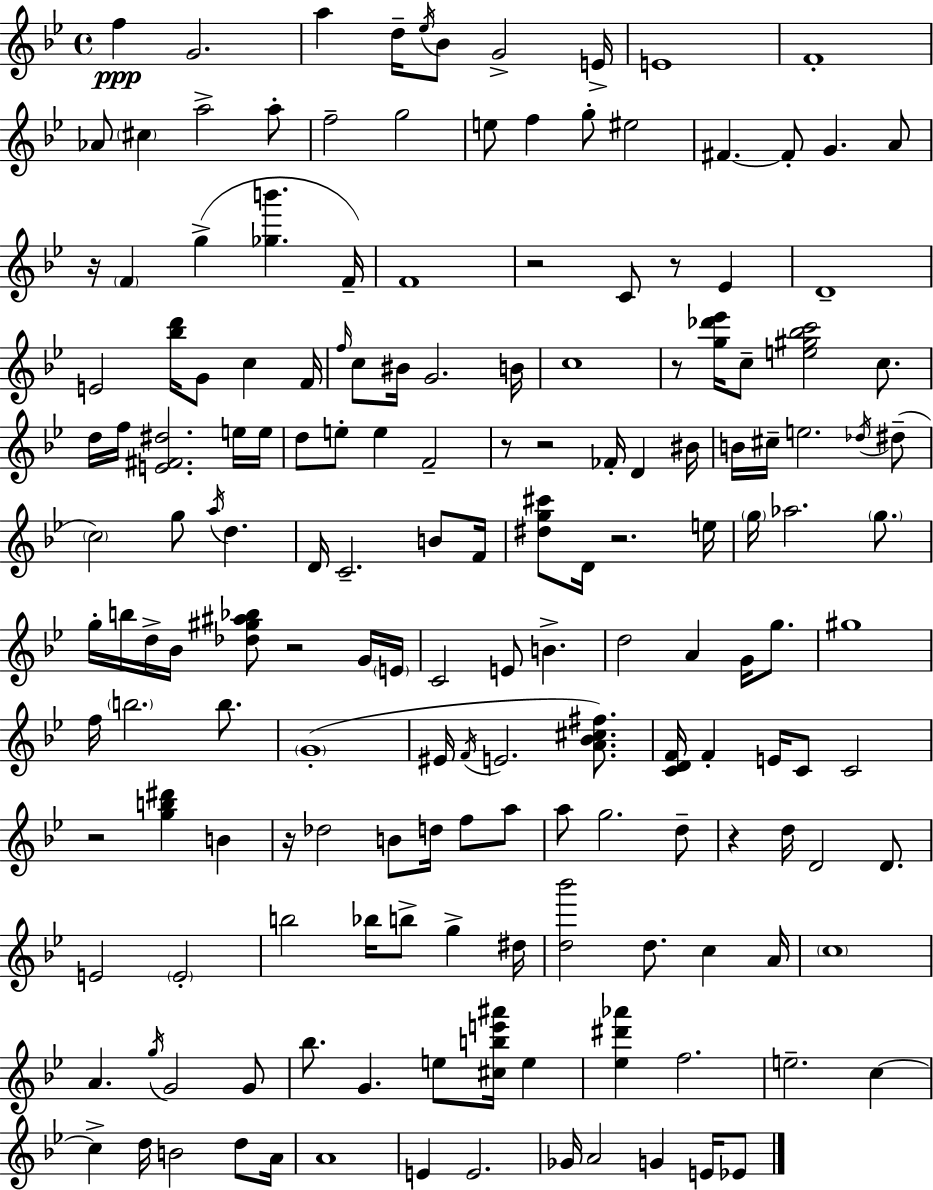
{
  \clef treble
  \time 4/4
  \defaultTimeSignature
  \key bes \major
  f''4\ppp g'2. | a''4 d''16-- \acciaccatura { ees''16 } bes'8 g'2-> e'16-> | e'1 | f'1-. | \break aes'8 \parenthesize cis''4 a''2-> a''8-. | f''2-- g''2 | e''8 f''4 g''8-. eis''2 | fis'4.~ fis'8-. g'4. a'8 | \break r16 \parenthesize f'4 g''4->( <ges'' b'''>4. f'16--) | f'1 | r2 c'8 r8 ees'4 | d'1-- | \break e'2 <bes'' d'''>16 g'8 c''4 f'16 | \grace { f''16 } c''8 bis'16 g'2. b'16 | c''1 | r8 <g'' des''' ees'''>16 c''8-- <e'' gis'' bes'' c'''>2 c''8. | \break d''16 f''16 <e' fis' dis''>2. e''16 e''16 | d''8 e''8-. e''4 f'2-- | r8 r2 fes'16-. d'4 bis'16 | b'16 cis''16-- e''2. \acciaccatura { des''16 }( dis''8-- | \break \parenthesize c''2) g''8 \acciaccatura { a''16 } d''4. | d'16 c'2.-- b'8 f'16 | <dis'' g'' cis'''>8 d'16 r2. e''16 | \parenthesize g''16 aes''2. \parenthesize g''8. | \break g''16-. b''16 d''16-> bes'16 <des'' gis'' ais'' bes''>8 r2 g'16 \parenthesize e'16 | c'2 e'8 b'4.-> | d''2 a'4 g'16 g''8. | gis''1 | \break f''16 \parenthesize b''2. b''8. | \parenthesize g'1-.( | eis'16 \acciaccatura { f'16 } e'2. <a' bes' cis'' fis''>8.) | <c' d' f'>16 f'4-. e'16 c'8 c'2 | \break r2 <g'' b'' dis'''>4 b'4 | r16 des''2 b'8 d''16 f''8 a''8 | a''8 g''2. d''8-- | r4 d''16 d'2 d'8. | \break e'2 \parenthesize e'2-. | b''2 bes''16 b''8-> g''4-> dis''16 | <d'' bes'''>2 d''8. c''4 a'16 | \parenthesize c''1 | \break a'4. \acciaccatura { g''16 } g'2 g'8 | bes''8. g'4. e''8 <cis'' b'' e''' ais'''>16 e''4 | <ees'' dis''' aes'''>4 f''2. | e''2.-- c''4~ | \break c''4-> d''16 b'2 d''8 a'16 | a'1 | e'4 e'2. | ges'16 a'2 g'4 e'16 ees'8 | \break \bar "|."
}